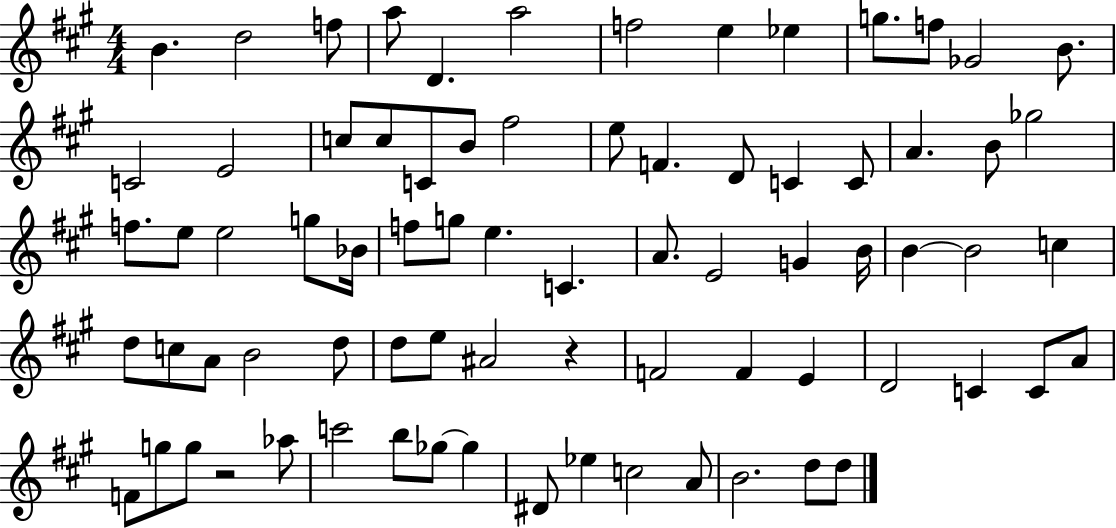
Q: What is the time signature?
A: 4/4